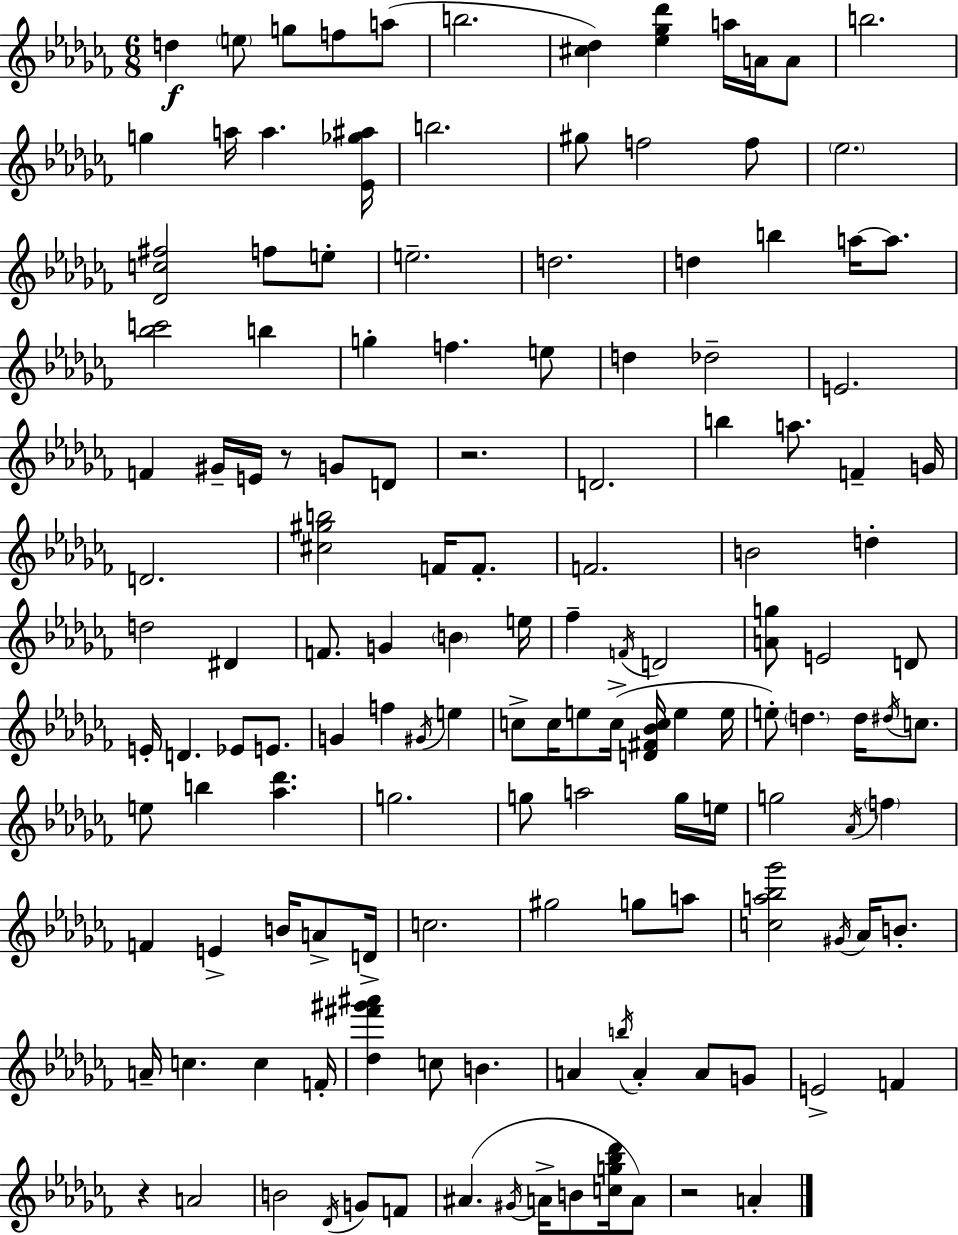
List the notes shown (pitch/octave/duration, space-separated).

D5/q E5/e G5/e F5/e A5/e B5/h. [C#5,Db5]/q [Eb5,Gb5,Db6]/q A5/s A4/s A4/e B5/h. G5/q A5/s A5/q. [Eb4,Gb5,A#5]/s B5/h. G#5/e F5/h F5/e Eb5/h. [Db4,C5,F#5]/h F5/e E5/e E5/h. D5/h. D5/q B5/q A5/s A5/e. [Bb5,C6]/h B5/q G5/q F5/q. E5/e D5/q Db5/h E4/h. F4/q G#4/s E4/s R/e G4/e D4/e R/h. D4/h. B5/q A5/e. F4/q G4/s D4/h. [C#5,G#5,B5]/h F4/s F4/e. F4/h. B4/h D5/q D5/h D#4/q F4/e. G4/q B4/q E5/s Fb5/q {F4/s} D4/h [A4,G5]/e E4/h D4/e E4/s D4/q. Eb4/e E4/e. G4/q F5/q {G#4/s} E5/q C5/e C5/s E5/e C5/s [D4,F#4,Bb4,C5]/s E5/q E5/s E5/e D5/q. D5/s {D#5/s} C5/e. E5/e B5/q [Ab5,Db6]/q. G5/h. G5/e A5/h G5/s E5/s G5/h {Ab4/s} F5/q F4/q E4/q B4/s A4/e D4/s C5/h. G#5/h G5/e A5/e [C5,A5,Bb5,Gb6]/h {G#4/s} Ab4/s B4/e. A4/s C5/q. C5/q F4/s [Db5,F#6,G#6,A#6]/q C5/e B4/q. A4/q {B5/s} A4/q A4/e G4/e E4/h F4/q R/q A4/h B4/h {Db4/s} G4/e F4/e A#4/q. {G#4/s} A4/s B4/e [C5,G5,Bb5,Db6]/s A4/e R/h A4/q